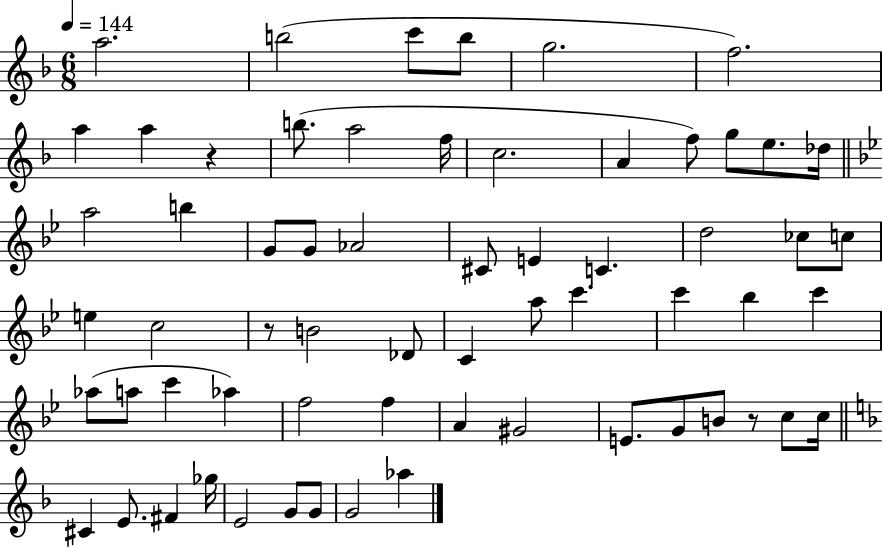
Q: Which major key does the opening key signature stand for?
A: F major